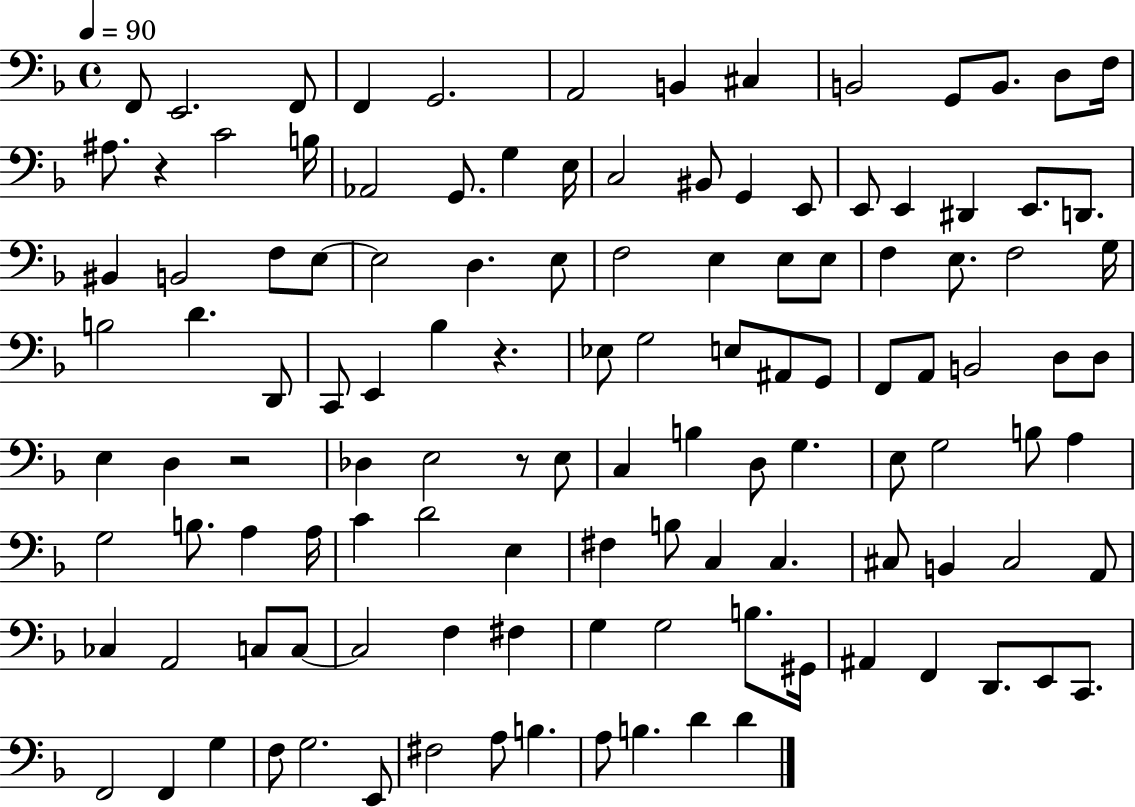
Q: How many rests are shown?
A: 4